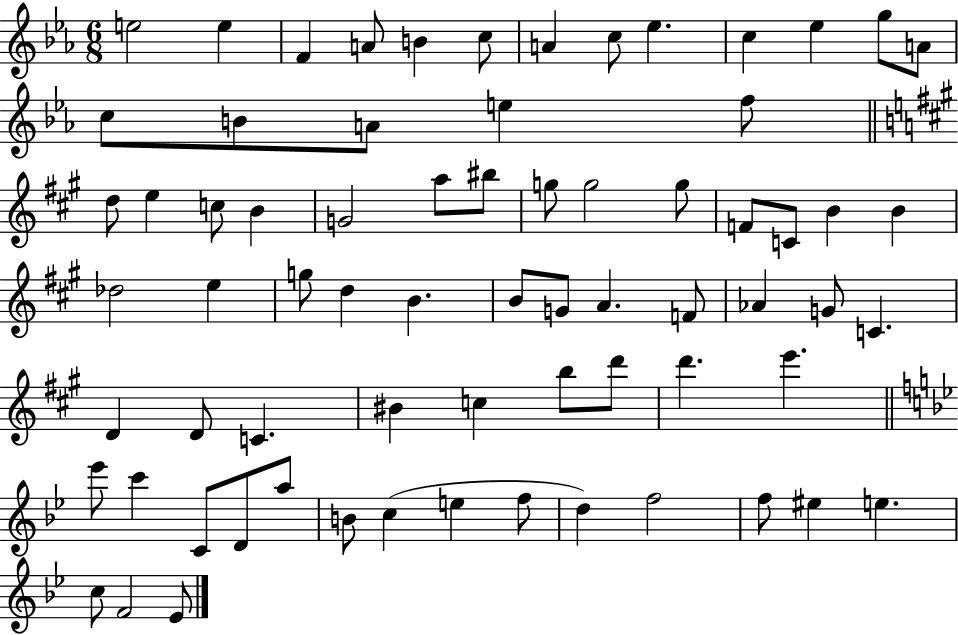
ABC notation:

X:1
T:
M:6/8
L:1/8
K:Eb
=e4 =e2 | F2 =A =B2 c | =A2 c e3 | c2 e2 g =A |
c =B =A =e2 f ||
K:A
d e2 =c B2 | =G4 a ^b | =g =g4 =g | =F =C B2 B2 |
_d4 e2 | =g d2 B3 | B =G A3 =F | _A2 =G =C3 |
D2 D =C3 | ^B2 =c2 =b d' | d'3 e'3 ||
K:Gm
e' c'2 C D a | =B (c2 =e2 f | d2) f4 | f ^e2 =e3 |
c F4 E |]